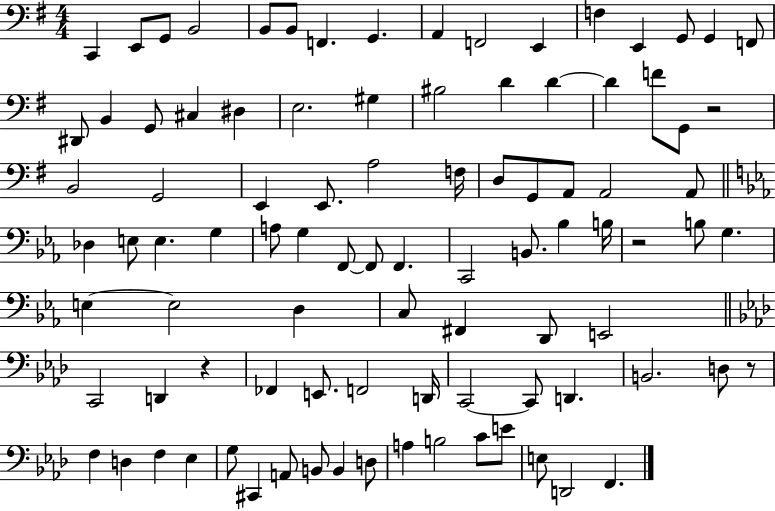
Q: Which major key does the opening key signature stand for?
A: G major